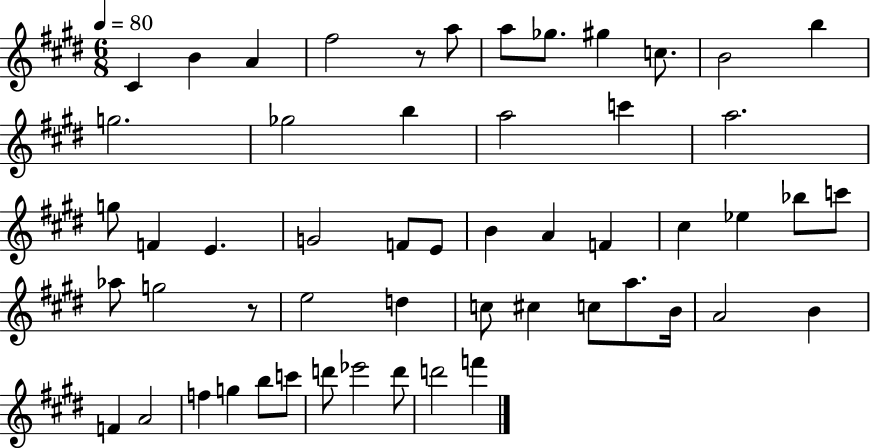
{
  \clef treble
  \numericTimeSignature
  \time 6/8
  \key e \major
  \tempo 4 = 80
  cis'4 b'4 a'4 | fis''2 r8 a''8 | a''8 ges''8. gis''4 c''8. | b'2 b''4 | \break g''2. | ges''2 b''4 | a''2 c'''4 | a''2. | \break g''8 f'4 e'4. | g'2 f'8 e'8 | b'4 a'4 f'4 | cis''4 ees''4 bes''8 c'''8 | \break aes''8 g''2 r8 | e''2 d''4 | c''8 cis''4 c''8 a''8. b'16 | a'2 b'4 | \break f'4 a'2 | f''4 g''4 b''8 c'''8 | d'''8 ees'''2 d'''8 | d'''2 f'''4 | \break \bar "|."
}